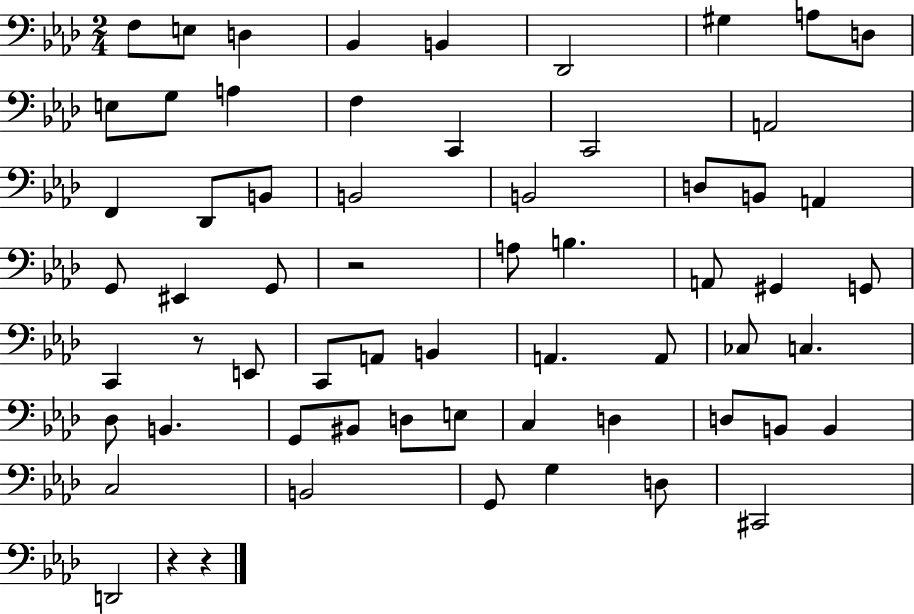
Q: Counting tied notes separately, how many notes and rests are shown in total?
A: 63